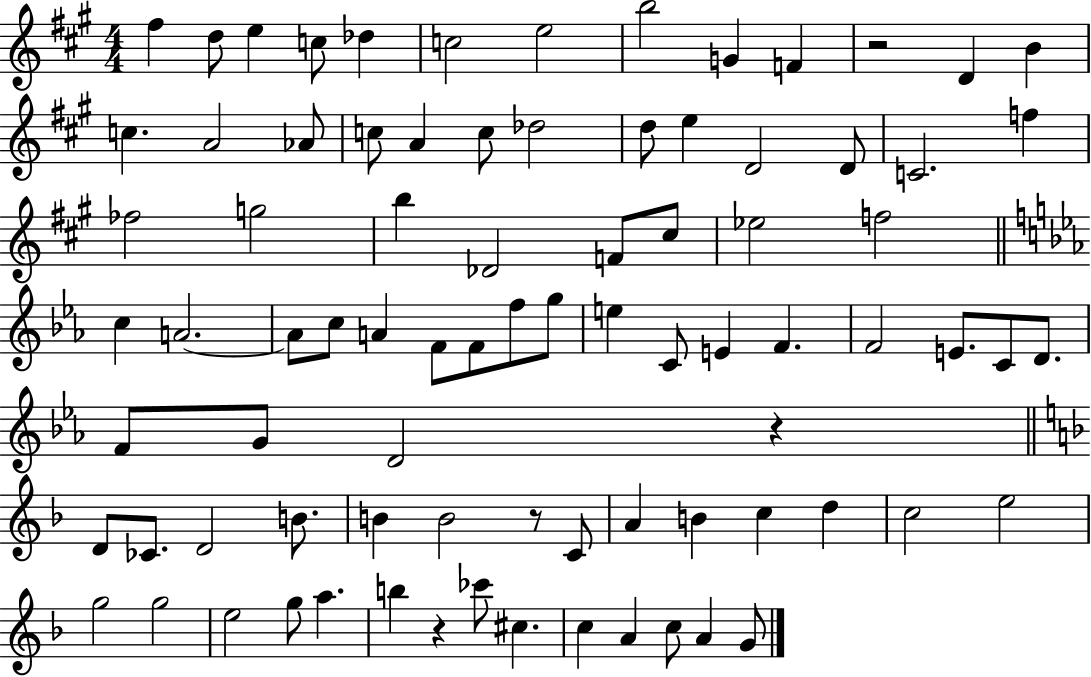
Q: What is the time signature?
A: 4/4